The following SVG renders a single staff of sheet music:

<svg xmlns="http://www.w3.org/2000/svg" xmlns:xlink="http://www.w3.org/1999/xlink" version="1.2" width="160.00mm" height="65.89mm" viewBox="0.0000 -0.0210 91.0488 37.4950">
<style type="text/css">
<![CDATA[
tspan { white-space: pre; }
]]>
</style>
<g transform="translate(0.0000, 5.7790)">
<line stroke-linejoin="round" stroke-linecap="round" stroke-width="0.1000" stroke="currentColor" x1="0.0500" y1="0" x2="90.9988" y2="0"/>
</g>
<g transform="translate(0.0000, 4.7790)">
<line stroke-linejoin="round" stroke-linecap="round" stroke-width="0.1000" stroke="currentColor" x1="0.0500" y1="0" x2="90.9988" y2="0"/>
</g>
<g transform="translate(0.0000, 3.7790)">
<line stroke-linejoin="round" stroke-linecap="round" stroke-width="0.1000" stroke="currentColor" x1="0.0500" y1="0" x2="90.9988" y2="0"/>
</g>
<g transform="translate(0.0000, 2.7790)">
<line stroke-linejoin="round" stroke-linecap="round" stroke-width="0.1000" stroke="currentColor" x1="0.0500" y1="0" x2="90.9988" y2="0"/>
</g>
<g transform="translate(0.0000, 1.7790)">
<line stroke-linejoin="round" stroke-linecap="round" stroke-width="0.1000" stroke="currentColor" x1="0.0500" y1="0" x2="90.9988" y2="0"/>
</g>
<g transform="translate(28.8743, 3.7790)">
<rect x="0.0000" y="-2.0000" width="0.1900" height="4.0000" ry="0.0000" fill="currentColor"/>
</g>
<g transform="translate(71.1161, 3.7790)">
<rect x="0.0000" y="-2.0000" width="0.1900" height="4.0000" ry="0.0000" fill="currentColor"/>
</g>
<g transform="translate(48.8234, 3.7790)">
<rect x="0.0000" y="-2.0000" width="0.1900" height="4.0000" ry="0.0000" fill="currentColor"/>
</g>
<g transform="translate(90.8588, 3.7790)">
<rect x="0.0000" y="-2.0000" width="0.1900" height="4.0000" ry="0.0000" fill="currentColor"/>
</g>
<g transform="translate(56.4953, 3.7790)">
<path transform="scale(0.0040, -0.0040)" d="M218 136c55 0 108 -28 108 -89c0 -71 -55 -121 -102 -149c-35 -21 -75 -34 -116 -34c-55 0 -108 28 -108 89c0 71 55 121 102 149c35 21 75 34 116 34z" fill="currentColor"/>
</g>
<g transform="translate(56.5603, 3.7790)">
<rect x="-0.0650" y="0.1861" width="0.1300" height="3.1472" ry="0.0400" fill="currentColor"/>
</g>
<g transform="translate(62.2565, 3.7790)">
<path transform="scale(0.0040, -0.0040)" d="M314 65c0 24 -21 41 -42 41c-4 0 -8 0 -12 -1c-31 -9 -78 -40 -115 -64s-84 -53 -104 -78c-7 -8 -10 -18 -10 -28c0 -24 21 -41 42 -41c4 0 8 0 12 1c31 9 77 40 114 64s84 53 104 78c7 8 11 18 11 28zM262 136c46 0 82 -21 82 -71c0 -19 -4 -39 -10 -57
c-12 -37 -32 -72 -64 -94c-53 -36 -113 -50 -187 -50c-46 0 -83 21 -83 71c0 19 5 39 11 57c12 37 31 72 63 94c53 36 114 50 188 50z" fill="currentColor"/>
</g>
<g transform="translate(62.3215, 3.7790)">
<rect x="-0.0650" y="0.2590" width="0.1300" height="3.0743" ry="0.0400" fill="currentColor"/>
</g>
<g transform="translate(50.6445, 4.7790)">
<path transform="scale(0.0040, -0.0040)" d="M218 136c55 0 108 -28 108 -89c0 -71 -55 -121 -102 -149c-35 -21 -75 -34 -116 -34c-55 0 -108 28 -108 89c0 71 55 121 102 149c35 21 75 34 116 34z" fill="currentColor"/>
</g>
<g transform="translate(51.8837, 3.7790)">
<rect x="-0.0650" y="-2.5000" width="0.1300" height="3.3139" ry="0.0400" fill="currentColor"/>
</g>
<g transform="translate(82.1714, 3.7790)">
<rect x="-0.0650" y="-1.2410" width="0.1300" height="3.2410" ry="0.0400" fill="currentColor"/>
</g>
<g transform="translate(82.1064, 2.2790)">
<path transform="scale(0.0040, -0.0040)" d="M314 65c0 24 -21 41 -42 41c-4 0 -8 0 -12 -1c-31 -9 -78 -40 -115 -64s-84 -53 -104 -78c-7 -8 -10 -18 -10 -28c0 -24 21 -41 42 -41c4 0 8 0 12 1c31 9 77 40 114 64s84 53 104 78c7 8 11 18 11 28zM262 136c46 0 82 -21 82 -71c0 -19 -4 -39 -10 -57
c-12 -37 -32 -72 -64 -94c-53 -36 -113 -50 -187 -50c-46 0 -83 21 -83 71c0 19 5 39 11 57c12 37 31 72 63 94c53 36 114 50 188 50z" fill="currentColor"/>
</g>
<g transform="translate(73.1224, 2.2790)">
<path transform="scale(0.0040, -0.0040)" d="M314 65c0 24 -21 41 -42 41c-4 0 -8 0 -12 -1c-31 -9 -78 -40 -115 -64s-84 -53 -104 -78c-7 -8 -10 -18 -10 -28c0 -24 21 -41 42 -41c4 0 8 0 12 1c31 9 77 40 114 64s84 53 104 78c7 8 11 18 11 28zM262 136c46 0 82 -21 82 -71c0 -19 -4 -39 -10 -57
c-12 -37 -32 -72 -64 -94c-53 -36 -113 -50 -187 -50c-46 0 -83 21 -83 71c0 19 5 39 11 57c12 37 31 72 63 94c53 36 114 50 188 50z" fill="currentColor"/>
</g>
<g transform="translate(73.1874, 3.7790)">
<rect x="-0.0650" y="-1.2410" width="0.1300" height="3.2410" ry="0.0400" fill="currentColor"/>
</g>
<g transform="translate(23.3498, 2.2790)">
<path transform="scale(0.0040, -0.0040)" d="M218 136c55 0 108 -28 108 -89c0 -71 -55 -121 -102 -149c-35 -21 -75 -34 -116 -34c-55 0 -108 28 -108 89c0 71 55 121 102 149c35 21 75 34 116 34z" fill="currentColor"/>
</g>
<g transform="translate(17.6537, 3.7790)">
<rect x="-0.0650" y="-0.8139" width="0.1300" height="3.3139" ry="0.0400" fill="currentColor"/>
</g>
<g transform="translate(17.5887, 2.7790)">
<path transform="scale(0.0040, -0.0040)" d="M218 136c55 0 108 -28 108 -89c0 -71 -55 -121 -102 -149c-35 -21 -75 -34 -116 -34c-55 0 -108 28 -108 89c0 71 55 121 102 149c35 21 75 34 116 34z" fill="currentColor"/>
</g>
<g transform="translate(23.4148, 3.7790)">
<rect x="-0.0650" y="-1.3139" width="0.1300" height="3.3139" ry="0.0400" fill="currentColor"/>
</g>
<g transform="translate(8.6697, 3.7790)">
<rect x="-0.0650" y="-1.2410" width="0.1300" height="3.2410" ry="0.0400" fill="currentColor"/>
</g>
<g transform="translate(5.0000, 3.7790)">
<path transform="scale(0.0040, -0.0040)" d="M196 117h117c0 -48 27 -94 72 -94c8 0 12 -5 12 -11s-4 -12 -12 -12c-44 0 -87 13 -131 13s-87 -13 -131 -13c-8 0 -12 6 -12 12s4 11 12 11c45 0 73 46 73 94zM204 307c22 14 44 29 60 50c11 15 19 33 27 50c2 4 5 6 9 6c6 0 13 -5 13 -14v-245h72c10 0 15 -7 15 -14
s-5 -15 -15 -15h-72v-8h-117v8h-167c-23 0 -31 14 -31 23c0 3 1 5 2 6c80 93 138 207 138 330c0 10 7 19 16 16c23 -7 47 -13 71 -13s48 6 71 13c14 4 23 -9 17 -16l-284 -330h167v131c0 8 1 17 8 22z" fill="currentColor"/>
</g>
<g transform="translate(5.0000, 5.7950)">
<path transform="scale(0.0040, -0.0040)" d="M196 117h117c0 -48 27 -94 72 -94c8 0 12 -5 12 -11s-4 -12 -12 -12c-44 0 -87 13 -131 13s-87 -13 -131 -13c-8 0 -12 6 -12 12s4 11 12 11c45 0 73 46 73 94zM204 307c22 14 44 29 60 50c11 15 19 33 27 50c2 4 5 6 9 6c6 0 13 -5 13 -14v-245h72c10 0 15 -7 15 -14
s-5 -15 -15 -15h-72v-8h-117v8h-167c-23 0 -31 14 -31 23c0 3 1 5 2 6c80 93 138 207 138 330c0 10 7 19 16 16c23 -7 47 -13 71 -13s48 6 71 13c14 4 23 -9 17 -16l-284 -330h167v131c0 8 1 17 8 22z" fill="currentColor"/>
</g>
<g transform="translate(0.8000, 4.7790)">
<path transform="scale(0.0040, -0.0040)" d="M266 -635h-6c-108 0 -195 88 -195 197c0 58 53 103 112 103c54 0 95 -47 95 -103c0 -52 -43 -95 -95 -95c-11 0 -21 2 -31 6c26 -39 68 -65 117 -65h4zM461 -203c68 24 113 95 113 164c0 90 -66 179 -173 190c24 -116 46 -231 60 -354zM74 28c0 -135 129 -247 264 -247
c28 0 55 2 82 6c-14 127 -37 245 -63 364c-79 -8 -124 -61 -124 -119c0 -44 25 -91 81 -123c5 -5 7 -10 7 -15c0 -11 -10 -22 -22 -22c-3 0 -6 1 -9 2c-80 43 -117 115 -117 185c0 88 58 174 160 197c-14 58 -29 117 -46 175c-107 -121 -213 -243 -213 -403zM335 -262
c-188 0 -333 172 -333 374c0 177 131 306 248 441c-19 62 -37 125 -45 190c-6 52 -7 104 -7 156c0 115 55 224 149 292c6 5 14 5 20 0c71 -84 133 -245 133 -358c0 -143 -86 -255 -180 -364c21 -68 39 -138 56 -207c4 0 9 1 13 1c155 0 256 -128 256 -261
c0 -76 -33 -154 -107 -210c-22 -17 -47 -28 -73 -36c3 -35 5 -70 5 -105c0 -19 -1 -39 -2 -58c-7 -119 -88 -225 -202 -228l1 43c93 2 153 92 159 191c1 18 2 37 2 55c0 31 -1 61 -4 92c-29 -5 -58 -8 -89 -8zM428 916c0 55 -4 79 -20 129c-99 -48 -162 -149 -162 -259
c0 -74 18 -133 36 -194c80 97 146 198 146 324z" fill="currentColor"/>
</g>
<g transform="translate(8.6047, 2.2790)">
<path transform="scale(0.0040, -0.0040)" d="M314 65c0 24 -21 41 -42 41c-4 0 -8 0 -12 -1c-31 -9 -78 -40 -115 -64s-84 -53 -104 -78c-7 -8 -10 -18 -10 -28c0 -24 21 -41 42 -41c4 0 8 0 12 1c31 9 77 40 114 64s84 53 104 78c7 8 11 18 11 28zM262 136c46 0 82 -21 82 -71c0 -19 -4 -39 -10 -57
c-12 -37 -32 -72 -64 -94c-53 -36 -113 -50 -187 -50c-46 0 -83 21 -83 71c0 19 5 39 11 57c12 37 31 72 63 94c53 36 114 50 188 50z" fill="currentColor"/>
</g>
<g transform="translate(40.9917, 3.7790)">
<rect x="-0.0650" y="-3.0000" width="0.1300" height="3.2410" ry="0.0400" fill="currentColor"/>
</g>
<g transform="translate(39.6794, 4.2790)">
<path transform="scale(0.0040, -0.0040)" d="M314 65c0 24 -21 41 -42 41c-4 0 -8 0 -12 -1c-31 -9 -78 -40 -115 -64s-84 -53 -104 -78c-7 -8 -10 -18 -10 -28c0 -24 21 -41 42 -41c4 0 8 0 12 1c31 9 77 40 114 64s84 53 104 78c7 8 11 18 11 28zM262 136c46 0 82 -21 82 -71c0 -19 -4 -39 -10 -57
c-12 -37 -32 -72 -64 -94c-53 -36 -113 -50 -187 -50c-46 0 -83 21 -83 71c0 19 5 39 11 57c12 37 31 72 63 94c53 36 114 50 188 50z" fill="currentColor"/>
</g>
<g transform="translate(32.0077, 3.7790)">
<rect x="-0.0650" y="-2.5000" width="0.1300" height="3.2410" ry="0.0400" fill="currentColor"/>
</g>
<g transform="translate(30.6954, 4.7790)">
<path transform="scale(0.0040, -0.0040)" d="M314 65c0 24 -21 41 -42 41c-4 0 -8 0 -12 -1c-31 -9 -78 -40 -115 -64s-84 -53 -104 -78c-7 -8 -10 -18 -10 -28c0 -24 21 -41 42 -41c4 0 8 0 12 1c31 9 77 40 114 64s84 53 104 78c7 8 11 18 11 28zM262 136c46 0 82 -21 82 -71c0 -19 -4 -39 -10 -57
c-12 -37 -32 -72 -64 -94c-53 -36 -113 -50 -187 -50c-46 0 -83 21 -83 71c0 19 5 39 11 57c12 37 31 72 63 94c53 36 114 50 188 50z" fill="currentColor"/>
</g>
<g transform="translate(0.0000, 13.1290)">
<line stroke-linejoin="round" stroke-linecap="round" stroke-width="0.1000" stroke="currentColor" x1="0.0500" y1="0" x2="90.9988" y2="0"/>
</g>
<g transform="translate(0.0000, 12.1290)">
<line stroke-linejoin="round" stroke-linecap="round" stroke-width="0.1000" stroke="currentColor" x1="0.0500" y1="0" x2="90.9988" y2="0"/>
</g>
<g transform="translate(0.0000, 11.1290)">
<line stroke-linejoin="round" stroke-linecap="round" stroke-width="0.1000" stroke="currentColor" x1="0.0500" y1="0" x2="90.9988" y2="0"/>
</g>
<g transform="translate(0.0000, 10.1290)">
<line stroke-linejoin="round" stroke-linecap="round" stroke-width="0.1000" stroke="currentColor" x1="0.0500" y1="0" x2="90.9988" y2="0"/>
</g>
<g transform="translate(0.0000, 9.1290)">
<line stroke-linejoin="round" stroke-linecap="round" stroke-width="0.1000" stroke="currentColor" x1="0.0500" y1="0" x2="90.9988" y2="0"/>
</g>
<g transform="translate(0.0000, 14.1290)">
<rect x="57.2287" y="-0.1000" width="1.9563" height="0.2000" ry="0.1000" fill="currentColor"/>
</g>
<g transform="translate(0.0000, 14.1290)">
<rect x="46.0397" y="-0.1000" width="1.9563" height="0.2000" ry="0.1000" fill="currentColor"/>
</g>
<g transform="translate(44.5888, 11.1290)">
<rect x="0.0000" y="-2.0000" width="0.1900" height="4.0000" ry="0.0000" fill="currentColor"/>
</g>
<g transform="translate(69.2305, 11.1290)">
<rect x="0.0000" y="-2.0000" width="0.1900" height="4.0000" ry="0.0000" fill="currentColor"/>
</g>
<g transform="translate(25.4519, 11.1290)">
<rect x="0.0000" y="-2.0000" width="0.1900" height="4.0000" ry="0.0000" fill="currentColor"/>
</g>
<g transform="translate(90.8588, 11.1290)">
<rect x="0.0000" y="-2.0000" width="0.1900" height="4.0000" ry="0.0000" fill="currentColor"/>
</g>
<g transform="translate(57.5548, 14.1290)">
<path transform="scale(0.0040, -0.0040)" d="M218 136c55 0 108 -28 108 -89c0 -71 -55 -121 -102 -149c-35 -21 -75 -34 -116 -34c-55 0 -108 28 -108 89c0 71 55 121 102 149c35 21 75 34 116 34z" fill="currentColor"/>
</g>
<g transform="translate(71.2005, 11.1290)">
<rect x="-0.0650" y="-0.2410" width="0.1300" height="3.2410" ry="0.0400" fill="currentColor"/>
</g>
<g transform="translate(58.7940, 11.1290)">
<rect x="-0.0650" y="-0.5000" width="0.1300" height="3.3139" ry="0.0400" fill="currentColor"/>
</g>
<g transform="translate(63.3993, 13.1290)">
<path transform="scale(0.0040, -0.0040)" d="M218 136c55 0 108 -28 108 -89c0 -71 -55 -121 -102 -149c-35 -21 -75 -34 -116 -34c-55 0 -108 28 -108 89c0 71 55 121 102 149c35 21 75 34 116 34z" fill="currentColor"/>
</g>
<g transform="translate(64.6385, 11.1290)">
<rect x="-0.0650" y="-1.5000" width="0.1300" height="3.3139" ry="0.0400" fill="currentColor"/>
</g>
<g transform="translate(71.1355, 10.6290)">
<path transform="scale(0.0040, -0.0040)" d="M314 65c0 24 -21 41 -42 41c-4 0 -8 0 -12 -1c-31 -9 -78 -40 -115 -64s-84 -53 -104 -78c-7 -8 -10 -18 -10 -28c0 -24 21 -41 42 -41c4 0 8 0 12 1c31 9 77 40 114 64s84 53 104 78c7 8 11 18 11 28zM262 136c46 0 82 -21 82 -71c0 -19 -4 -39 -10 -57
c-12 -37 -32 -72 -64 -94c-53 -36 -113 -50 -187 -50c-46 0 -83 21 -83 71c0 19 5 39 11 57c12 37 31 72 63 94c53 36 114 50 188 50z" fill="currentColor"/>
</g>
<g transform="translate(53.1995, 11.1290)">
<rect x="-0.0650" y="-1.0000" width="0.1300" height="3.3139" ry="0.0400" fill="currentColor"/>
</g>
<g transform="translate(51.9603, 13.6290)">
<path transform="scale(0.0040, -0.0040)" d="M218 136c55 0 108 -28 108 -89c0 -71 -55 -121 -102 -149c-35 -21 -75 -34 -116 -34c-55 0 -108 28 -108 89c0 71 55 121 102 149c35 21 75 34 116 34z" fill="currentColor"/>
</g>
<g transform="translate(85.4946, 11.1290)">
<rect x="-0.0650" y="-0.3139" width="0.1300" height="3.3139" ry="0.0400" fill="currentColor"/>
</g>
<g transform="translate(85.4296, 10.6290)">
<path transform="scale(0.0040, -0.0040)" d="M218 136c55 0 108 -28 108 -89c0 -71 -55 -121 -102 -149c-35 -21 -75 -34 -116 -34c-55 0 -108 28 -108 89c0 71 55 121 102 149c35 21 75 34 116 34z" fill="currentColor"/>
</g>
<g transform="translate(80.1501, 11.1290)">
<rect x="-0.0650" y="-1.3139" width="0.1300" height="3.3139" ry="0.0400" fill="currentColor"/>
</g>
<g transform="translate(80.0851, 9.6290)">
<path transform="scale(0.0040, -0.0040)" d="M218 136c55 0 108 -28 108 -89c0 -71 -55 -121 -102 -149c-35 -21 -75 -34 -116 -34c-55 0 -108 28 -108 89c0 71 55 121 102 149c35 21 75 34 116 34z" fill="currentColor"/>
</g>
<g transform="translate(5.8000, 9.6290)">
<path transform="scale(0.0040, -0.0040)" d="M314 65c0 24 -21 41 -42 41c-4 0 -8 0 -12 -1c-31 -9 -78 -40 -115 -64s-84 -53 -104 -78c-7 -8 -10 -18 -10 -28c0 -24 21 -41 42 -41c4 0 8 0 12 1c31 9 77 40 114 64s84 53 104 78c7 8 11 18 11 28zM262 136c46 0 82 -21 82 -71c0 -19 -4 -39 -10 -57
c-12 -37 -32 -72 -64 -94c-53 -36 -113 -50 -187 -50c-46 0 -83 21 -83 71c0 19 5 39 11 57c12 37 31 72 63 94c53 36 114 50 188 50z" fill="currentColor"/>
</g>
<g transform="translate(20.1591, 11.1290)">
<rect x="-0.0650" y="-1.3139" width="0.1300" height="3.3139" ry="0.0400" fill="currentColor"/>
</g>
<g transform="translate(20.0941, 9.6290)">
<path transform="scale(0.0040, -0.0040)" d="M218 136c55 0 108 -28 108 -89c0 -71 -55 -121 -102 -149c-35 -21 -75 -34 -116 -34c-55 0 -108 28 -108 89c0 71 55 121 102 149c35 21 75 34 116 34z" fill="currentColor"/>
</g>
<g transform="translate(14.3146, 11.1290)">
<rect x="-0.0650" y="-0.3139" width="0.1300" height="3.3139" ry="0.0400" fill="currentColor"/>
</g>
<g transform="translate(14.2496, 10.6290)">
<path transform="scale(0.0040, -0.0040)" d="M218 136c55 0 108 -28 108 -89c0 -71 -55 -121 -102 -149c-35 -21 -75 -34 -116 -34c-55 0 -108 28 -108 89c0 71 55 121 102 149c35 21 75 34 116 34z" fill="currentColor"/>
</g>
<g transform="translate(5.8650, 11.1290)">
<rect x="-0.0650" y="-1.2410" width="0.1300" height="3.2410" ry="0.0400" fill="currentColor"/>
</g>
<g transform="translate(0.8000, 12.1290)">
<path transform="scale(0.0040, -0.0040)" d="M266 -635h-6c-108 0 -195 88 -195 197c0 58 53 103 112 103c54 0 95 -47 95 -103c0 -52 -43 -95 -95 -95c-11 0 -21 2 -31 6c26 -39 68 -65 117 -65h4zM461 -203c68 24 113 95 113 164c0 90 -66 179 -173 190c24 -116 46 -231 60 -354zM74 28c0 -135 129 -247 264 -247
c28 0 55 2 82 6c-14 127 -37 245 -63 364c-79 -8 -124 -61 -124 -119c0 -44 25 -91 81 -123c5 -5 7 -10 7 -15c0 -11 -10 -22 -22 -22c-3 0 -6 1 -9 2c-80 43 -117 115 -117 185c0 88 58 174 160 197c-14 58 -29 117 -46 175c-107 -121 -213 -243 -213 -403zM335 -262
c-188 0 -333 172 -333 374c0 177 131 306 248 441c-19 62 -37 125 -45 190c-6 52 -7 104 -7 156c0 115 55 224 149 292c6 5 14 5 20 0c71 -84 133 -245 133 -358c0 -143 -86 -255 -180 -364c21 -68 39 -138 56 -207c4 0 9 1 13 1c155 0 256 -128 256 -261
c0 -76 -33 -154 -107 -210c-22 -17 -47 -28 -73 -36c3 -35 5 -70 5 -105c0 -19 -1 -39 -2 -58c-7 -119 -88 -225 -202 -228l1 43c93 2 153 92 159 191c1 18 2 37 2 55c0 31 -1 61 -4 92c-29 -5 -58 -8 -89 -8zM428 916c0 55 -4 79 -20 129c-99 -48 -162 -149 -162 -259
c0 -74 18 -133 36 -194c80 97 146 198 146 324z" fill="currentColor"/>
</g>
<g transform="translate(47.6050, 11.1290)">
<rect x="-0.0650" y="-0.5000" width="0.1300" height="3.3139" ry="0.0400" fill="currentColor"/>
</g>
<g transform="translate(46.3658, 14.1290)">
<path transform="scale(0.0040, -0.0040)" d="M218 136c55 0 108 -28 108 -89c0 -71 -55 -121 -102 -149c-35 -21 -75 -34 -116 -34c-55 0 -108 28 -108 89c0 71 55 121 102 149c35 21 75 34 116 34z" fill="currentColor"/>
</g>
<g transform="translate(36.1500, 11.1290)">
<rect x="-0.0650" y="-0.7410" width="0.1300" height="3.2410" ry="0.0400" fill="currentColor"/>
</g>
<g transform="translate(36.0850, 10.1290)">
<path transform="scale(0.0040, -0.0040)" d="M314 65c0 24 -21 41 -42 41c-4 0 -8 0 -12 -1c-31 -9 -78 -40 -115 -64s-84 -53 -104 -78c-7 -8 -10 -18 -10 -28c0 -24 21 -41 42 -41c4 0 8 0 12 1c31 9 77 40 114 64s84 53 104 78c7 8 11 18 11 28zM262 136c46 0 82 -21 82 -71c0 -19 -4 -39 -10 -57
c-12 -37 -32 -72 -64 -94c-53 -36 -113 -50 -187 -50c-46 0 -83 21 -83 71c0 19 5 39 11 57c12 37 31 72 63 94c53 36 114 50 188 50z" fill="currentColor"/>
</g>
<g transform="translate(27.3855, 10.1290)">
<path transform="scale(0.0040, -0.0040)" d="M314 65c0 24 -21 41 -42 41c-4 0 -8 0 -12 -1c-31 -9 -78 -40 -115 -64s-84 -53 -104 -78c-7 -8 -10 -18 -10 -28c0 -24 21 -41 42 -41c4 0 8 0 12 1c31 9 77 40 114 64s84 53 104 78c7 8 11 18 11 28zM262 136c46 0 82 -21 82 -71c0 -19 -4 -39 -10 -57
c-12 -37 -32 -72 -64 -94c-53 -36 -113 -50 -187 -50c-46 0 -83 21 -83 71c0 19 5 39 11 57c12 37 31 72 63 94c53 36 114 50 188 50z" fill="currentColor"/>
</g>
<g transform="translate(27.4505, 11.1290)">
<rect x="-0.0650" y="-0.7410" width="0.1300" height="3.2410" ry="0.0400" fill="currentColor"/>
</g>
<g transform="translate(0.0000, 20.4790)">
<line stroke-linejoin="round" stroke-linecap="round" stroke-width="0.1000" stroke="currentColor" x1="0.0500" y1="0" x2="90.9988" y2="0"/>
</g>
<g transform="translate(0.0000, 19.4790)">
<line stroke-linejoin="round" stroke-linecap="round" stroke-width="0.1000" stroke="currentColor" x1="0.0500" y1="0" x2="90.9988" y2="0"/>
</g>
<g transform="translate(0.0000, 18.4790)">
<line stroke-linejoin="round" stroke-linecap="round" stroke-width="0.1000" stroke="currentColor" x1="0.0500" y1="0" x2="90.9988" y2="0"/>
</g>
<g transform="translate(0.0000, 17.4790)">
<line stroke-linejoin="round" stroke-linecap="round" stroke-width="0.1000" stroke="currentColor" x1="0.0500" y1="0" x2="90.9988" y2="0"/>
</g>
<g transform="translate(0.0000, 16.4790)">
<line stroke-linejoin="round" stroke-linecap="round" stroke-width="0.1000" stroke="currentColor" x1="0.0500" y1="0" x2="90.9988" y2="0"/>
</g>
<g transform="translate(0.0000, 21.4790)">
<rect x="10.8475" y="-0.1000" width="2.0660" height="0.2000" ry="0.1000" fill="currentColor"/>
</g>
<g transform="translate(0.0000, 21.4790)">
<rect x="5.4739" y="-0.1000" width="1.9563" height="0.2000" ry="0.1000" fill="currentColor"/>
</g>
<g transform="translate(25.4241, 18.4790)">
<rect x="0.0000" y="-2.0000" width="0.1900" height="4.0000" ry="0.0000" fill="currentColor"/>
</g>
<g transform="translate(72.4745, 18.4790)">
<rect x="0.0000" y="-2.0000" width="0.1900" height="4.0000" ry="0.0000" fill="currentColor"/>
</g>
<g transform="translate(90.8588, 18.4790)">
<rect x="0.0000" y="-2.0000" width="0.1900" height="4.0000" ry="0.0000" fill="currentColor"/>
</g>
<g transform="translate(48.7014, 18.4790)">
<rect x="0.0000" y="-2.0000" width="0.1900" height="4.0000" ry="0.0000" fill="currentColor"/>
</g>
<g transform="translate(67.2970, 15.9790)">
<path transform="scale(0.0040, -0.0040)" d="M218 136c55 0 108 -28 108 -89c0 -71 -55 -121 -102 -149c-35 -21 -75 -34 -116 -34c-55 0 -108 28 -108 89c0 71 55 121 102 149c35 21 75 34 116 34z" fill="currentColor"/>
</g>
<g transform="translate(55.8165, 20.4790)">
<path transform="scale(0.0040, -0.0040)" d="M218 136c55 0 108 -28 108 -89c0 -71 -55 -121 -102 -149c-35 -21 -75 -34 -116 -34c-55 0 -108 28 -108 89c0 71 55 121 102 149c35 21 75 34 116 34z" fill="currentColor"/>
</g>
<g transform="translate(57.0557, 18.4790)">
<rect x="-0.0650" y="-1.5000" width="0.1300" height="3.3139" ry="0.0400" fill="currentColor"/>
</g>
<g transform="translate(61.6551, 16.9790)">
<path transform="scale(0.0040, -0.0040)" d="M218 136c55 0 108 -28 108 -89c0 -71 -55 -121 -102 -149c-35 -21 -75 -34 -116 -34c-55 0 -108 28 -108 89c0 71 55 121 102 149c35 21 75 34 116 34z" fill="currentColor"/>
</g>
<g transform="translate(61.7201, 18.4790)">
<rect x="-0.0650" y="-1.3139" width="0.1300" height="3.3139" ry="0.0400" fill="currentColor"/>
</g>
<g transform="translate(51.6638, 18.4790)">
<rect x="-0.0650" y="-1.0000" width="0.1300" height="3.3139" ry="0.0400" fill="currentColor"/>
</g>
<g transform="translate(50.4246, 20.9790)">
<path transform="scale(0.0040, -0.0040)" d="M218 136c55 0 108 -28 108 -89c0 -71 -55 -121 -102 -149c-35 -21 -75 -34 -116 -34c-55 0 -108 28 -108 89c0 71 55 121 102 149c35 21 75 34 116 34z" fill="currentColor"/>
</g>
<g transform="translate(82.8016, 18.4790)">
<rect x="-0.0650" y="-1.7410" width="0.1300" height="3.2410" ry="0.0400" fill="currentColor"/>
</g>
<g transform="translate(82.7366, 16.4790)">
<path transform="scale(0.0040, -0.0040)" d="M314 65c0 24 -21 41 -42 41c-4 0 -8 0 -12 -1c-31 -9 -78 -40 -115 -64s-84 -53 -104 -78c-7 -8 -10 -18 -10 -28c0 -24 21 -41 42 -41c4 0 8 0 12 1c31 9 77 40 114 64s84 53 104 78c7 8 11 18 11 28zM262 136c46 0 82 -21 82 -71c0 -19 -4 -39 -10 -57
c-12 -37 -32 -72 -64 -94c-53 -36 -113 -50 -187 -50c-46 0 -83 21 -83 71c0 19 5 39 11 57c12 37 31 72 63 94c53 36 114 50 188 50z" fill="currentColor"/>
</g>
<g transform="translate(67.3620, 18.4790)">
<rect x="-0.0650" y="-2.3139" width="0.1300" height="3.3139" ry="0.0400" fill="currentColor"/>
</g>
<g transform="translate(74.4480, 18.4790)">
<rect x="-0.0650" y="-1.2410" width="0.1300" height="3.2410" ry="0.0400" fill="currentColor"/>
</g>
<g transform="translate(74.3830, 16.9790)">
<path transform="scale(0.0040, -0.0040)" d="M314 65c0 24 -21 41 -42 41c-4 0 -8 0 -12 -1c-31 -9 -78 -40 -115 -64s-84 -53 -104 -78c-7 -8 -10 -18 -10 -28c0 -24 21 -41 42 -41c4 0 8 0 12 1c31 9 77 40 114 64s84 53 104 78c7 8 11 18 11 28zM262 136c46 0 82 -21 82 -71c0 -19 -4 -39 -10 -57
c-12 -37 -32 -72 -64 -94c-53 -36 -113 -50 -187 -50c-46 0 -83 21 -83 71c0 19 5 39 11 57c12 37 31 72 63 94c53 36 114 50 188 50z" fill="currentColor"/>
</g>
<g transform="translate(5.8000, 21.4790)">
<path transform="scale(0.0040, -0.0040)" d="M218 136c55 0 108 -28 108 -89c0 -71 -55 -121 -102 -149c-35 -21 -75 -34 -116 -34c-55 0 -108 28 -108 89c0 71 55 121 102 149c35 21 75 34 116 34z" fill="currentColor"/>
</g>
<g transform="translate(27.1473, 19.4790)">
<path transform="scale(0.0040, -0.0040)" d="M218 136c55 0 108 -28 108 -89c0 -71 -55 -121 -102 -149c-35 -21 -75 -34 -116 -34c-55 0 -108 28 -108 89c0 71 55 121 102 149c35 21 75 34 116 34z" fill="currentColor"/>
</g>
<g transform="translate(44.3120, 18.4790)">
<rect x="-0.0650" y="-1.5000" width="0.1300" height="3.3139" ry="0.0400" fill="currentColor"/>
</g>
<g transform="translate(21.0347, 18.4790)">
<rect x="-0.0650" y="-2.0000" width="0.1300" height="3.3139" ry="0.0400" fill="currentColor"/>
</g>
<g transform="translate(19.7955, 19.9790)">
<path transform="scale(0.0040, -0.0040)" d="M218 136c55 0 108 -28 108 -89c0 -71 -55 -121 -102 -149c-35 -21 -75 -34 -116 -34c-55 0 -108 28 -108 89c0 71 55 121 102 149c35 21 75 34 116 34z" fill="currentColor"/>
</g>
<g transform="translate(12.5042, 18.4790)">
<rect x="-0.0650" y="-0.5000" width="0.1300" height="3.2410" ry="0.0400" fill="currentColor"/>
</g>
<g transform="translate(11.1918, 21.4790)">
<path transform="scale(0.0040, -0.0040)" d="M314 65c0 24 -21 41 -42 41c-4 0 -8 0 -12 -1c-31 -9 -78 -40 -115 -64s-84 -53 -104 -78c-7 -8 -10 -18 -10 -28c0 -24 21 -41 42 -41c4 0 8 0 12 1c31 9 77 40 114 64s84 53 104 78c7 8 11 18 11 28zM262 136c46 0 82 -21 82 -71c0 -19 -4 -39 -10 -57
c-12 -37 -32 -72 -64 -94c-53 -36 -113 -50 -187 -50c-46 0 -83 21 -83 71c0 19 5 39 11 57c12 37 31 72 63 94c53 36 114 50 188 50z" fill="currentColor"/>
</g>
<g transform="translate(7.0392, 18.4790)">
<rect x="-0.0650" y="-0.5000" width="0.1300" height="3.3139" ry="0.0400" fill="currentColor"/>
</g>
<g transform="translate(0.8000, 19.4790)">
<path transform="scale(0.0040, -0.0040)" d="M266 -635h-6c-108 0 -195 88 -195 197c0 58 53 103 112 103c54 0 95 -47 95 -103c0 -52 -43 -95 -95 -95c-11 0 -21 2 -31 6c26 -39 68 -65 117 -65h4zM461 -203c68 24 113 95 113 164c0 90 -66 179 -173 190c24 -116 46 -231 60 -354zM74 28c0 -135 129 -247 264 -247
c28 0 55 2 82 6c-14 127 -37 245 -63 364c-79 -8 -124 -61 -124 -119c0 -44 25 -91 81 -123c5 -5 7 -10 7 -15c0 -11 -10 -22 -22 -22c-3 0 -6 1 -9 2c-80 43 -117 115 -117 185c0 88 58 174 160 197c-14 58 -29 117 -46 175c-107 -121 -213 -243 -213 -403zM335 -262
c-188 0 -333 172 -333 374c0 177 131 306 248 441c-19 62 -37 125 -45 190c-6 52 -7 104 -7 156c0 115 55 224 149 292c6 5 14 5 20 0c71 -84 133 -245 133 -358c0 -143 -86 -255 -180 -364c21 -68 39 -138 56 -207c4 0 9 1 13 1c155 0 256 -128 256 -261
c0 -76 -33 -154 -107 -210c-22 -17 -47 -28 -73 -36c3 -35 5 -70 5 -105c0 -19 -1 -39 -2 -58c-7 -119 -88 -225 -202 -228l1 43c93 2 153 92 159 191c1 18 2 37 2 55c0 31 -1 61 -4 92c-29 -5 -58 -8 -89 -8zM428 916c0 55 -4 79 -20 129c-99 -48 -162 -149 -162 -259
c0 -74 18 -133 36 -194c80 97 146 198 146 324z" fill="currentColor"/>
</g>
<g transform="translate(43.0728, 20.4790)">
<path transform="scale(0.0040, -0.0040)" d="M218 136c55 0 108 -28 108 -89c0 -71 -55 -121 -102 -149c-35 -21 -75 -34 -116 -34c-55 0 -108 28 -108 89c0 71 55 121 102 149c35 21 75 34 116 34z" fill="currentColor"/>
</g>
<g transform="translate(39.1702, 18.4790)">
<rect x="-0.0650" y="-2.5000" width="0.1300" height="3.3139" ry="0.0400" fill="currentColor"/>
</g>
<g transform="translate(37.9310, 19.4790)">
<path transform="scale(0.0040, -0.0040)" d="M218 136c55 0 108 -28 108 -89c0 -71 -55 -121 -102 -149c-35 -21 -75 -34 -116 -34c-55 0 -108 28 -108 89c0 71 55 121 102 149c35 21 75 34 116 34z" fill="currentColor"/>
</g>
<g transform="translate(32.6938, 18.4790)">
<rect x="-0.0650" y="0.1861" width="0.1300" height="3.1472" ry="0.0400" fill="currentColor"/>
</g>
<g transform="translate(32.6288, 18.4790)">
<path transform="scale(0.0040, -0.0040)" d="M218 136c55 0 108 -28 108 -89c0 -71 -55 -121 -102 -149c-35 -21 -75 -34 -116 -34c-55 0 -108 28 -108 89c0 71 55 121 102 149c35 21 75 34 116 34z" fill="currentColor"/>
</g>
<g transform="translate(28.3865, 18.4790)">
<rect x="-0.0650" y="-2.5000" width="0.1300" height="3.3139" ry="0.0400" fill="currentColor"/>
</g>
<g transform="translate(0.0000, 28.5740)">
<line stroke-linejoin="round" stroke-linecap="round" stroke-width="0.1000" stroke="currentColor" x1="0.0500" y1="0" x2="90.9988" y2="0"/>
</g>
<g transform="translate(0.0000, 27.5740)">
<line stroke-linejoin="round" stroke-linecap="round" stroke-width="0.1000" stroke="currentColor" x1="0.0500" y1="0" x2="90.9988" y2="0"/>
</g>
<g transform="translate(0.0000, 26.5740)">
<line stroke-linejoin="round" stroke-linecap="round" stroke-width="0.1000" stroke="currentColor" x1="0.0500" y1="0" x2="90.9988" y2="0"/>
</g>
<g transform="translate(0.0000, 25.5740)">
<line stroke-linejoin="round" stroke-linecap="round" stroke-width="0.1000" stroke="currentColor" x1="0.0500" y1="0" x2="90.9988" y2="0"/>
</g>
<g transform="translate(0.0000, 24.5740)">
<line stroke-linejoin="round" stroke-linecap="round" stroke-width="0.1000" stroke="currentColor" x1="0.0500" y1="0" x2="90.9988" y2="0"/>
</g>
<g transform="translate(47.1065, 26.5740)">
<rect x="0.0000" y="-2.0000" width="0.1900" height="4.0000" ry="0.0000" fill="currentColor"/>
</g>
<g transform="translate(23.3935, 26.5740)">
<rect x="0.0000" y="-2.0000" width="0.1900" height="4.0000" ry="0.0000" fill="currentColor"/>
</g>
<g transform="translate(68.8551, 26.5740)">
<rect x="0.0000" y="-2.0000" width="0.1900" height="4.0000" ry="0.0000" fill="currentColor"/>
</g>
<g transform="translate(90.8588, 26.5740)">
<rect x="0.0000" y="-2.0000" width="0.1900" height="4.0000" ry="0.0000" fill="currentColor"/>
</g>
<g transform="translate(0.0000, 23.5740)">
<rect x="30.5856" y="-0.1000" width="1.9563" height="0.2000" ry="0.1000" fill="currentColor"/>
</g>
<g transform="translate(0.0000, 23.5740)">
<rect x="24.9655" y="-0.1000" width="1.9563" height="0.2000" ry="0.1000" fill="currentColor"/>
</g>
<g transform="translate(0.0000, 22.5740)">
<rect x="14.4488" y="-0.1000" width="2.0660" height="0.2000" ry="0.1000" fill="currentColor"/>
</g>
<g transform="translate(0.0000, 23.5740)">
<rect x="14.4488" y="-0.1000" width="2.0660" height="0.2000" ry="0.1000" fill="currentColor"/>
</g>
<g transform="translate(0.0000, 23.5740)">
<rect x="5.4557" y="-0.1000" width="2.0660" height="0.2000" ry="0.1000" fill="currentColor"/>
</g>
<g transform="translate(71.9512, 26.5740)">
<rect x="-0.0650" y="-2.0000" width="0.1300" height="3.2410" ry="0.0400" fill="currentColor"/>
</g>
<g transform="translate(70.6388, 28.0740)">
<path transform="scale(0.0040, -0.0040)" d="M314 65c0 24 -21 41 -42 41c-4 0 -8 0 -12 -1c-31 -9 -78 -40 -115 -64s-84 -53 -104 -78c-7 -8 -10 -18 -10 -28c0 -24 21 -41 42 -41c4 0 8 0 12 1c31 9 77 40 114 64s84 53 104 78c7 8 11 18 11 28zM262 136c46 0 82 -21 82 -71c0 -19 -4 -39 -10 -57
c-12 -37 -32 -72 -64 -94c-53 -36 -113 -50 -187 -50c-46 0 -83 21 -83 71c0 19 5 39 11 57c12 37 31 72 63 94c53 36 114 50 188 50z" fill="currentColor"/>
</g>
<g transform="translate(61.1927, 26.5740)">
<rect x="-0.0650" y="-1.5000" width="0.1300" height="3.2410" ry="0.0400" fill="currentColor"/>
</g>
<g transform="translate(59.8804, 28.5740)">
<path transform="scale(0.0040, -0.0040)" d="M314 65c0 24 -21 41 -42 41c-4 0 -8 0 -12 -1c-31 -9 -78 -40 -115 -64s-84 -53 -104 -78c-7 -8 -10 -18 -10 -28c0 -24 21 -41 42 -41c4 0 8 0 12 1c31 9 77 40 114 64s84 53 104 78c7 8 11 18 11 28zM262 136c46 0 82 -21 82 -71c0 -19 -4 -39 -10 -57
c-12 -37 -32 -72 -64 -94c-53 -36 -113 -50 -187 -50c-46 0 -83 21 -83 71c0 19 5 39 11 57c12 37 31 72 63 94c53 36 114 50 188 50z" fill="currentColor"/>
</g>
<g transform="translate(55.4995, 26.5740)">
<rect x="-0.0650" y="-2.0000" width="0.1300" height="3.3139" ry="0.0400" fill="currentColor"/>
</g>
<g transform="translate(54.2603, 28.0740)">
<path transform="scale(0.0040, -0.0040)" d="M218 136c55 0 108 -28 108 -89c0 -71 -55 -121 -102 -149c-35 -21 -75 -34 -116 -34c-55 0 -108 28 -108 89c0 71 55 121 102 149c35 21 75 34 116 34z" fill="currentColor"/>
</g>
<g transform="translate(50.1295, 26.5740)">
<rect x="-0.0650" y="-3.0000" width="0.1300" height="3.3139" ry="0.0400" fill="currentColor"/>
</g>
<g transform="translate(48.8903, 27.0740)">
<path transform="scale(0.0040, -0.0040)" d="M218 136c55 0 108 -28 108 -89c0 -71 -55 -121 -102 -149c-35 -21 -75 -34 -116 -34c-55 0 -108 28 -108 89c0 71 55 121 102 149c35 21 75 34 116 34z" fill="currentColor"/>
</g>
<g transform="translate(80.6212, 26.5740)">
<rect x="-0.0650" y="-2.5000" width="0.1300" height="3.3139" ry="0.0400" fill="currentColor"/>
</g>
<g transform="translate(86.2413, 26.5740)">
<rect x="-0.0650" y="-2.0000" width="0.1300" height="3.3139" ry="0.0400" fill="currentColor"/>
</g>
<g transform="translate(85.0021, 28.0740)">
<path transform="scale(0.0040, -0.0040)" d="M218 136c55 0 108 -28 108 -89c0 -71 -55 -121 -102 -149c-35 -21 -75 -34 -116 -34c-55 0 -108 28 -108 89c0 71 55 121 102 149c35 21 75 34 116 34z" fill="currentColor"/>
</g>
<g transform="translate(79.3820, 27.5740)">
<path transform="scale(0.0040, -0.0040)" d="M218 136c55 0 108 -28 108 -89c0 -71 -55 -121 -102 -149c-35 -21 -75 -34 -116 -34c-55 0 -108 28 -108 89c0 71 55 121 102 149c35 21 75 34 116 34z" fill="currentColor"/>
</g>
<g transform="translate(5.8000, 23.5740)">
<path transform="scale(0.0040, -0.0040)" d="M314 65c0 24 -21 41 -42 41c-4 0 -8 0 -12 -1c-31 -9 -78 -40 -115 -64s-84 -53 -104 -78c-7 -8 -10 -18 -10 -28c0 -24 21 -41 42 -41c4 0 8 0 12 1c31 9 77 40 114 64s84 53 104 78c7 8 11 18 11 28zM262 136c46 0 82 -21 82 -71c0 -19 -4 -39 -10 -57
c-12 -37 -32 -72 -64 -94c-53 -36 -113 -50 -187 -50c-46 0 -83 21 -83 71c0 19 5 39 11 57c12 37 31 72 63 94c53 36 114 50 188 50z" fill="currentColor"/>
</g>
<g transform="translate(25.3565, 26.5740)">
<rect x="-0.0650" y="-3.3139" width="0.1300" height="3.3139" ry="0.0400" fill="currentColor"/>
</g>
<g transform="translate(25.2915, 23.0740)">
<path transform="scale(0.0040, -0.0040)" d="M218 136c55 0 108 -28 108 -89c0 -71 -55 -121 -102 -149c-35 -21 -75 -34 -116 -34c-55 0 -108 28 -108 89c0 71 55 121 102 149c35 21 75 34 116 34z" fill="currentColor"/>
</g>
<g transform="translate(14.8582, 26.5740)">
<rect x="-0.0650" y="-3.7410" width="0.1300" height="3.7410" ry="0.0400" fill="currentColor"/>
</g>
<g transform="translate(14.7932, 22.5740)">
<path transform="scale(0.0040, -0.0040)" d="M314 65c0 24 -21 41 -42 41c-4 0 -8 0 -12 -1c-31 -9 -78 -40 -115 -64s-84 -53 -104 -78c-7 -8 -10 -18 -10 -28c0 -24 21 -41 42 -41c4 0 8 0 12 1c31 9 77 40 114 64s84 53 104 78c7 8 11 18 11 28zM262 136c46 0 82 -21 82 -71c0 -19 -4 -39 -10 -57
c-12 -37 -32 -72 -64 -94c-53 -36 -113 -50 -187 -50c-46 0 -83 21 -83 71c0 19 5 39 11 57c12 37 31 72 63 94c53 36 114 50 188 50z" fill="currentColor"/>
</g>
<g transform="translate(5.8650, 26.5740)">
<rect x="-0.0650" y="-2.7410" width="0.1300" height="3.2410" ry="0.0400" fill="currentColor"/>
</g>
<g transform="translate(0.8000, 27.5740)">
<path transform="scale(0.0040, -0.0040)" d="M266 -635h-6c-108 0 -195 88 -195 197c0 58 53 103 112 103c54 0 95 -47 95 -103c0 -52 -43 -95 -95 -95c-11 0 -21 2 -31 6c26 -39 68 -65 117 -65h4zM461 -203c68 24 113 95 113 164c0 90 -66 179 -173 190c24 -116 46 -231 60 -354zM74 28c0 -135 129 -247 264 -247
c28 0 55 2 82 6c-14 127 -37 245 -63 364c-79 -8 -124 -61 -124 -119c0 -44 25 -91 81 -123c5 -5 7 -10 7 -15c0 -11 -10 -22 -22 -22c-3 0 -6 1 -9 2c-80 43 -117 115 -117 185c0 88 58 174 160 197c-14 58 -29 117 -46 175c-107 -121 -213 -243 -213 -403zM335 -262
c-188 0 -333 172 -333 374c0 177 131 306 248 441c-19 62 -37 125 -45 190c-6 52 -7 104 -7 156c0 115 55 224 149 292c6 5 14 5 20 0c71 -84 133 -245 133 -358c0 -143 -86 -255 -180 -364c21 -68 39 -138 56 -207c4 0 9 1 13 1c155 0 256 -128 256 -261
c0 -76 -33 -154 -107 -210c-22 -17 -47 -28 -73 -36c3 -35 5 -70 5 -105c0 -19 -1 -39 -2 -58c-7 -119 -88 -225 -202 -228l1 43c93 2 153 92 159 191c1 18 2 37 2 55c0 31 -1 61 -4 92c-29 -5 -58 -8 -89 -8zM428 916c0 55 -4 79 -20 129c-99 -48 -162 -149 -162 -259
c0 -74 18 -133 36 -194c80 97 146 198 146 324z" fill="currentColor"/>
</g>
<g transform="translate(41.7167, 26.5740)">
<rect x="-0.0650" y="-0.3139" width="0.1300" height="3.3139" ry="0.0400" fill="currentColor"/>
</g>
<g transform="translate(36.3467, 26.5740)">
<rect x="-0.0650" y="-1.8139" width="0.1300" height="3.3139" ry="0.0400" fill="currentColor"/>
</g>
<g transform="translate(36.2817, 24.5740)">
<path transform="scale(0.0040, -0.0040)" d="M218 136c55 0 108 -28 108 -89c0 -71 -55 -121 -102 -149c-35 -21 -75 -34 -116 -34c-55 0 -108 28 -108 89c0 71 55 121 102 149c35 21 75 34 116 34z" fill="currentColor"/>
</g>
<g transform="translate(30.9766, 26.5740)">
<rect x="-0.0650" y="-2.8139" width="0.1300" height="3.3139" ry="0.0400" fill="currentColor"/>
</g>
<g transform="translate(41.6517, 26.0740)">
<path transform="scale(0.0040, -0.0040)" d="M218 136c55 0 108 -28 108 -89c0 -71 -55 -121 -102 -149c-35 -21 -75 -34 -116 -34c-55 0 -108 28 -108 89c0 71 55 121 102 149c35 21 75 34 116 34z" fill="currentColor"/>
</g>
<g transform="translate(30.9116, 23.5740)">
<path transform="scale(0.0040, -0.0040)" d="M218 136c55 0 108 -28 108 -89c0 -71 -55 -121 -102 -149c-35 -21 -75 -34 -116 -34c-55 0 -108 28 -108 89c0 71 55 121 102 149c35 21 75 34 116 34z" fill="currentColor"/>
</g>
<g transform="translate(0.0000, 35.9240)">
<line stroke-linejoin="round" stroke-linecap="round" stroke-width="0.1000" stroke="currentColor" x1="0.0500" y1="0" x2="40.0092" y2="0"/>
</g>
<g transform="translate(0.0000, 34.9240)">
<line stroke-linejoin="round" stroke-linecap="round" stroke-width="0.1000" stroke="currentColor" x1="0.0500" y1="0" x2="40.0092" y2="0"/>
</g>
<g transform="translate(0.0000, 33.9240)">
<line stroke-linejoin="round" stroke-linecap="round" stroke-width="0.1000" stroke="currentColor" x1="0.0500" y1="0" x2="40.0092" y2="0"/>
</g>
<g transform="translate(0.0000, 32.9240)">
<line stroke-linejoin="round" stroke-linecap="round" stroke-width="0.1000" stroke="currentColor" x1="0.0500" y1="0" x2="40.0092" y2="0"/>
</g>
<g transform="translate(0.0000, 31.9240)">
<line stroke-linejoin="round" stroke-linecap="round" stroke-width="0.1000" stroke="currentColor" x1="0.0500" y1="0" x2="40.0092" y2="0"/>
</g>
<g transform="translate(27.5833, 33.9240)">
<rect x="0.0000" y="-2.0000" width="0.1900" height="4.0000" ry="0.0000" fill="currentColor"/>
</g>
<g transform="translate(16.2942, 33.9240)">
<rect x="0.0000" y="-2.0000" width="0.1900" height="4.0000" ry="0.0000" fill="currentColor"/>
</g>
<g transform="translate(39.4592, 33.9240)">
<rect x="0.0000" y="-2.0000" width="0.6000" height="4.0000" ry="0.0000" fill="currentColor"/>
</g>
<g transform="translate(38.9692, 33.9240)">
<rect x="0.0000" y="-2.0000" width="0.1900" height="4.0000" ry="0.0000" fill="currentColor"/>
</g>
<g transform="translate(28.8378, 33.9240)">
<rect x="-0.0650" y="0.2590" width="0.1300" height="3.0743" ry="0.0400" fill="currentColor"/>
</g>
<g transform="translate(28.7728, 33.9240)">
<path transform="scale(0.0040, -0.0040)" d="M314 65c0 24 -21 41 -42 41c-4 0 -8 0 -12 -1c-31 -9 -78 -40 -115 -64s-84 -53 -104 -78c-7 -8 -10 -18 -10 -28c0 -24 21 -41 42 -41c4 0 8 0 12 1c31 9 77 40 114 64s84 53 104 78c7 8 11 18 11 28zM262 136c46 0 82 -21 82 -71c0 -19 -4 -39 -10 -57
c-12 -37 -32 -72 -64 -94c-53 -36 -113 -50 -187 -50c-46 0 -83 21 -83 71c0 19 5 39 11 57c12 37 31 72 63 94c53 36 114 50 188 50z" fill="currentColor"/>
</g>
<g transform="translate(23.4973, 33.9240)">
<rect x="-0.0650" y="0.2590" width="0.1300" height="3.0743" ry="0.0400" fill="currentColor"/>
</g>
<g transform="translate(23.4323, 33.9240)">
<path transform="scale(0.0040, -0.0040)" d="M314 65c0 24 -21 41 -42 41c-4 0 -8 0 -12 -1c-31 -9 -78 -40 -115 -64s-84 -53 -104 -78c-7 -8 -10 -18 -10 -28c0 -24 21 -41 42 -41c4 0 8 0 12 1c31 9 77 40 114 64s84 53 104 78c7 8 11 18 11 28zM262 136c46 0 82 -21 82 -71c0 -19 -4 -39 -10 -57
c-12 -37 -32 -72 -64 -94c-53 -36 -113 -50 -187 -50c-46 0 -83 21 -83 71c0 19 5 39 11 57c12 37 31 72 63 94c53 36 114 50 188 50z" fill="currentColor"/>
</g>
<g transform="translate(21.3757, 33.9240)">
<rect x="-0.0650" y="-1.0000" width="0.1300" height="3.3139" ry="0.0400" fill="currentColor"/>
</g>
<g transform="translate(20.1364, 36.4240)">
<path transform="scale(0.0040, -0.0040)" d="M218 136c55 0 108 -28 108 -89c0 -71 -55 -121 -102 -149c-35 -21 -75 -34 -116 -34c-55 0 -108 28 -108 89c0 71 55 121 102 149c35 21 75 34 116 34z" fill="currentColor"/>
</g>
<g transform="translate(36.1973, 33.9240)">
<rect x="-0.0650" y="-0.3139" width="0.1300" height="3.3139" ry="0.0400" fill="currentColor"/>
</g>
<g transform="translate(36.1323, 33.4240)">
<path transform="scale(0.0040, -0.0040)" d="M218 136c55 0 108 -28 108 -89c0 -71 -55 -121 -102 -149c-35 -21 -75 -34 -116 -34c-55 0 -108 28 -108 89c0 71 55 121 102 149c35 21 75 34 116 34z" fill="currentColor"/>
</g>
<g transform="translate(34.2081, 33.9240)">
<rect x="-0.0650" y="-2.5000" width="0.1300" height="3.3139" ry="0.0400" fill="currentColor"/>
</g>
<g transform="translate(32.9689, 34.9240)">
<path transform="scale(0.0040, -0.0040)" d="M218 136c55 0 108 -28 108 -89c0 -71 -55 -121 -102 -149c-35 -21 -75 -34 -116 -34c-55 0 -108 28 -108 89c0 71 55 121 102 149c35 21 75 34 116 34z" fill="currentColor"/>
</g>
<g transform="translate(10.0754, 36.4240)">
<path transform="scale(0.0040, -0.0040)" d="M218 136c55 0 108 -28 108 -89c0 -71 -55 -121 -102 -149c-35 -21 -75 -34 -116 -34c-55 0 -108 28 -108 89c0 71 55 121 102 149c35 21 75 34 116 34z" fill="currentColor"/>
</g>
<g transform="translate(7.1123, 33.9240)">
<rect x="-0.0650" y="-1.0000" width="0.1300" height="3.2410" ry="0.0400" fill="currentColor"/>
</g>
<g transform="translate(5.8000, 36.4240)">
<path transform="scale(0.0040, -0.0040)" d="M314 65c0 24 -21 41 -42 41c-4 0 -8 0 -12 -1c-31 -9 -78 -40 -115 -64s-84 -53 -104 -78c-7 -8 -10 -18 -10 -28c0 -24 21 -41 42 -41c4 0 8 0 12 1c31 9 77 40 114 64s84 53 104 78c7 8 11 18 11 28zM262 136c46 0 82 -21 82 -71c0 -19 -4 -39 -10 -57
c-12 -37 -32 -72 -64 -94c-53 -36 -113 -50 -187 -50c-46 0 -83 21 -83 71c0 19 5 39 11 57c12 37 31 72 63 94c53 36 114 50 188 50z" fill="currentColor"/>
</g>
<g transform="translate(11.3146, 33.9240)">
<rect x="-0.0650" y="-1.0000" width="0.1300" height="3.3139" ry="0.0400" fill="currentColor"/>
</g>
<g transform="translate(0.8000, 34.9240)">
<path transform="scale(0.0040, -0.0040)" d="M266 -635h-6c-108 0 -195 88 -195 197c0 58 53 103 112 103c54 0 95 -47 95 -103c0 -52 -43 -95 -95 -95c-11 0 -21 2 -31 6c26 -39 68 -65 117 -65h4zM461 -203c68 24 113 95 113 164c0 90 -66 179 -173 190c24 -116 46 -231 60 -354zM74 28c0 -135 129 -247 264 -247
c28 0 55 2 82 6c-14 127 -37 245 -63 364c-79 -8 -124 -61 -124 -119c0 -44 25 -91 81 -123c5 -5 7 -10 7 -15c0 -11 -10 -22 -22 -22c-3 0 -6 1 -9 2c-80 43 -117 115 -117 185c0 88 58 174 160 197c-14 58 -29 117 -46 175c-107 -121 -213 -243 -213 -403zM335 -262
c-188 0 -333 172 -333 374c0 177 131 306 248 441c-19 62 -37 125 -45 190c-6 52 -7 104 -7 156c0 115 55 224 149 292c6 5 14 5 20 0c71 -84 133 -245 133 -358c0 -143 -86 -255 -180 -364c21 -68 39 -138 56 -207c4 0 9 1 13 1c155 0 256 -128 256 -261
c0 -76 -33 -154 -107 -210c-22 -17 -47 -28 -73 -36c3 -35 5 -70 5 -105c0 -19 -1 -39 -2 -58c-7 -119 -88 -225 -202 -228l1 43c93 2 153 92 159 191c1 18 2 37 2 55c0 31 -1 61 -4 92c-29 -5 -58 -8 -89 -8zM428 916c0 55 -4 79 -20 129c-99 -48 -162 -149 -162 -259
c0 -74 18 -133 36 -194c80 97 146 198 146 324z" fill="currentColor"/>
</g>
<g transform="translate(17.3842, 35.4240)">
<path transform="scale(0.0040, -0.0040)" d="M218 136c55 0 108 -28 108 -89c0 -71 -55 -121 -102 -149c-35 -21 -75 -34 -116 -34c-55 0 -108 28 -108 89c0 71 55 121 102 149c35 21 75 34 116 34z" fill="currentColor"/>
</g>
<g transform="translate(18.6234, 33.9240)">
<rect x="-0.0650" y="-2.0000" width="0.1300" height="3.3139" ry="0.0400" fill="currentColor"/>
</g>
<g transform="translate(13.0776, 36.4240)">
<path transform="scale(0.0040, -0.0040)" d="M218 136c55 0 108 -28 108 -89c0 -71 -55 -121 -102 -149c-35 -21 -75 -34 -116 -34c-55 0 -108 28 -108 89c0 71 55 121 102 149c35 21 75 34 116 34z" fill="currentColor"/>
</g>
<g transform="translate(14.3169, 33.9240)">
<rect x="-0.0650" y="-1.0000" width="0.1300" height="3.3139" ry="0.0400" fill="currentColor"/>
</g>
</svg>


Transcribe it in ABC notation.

X:1
T:
M:4/4
L:1/8
K:C
e4 d2 e2 | G4 A4 | G2 B2 B4 | e4 e4 |
e4 c2 e2 | d4 d4 | C2 D2 C2 E2 | c4 e2 c2 |
C2 C4 F2 | G2 B2 G2 E2 | D2 E2 e2 g2 | e4 f4 |
a4 c'4 | b2 a2 f2 c2 | A2 F2 E4 | F4 G2 F2 |
D4 D2 D2 | F2 D2 B4 | B4 G2 c2 |]